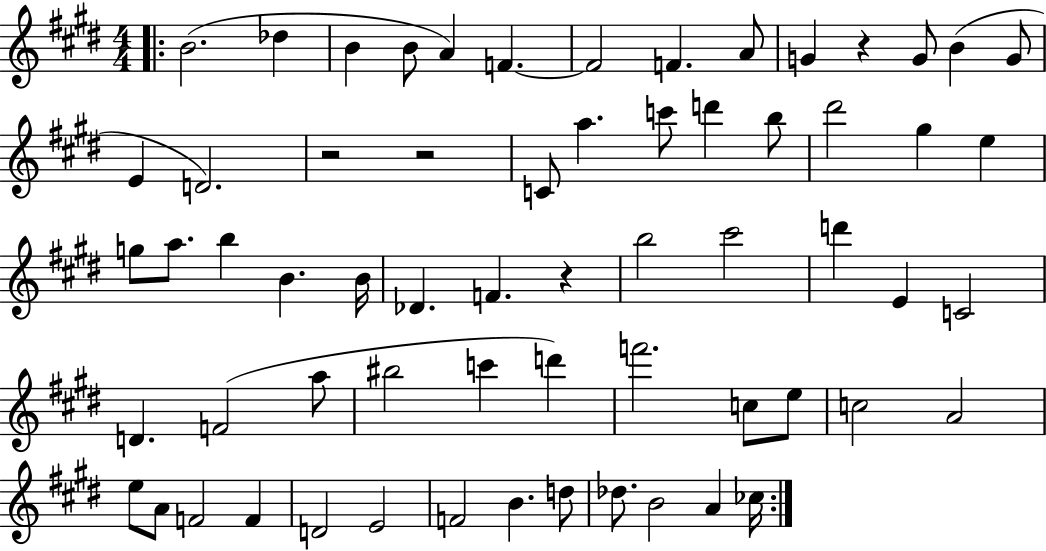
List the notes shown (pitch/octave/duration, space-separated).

B4/h. Db5/q B4/q B4/e A4/q F4/q. F4/h F4/q. A4/e G4/q R/q G4/e B4/q G4/e E4/q D4/h. R/h R/h C4/e A5/q. C6/e D6/q B5/e D#6/h G#5/q E5/q G5/e A5/e. B5/q B4/q. B4/s Db4/q. F4/q. R/q B5/h C#6/h D6/q E4/q C4/h D4/q. F4/h A5/e B#5/h C6/q D6/q F6/h. C5/e E5/e C5/h A4/h E5/e A4/e F4/h F4/q D4/h E4/h F4/h B4/q. D5/e Db5/e. B4/h A4/q Cb5/s